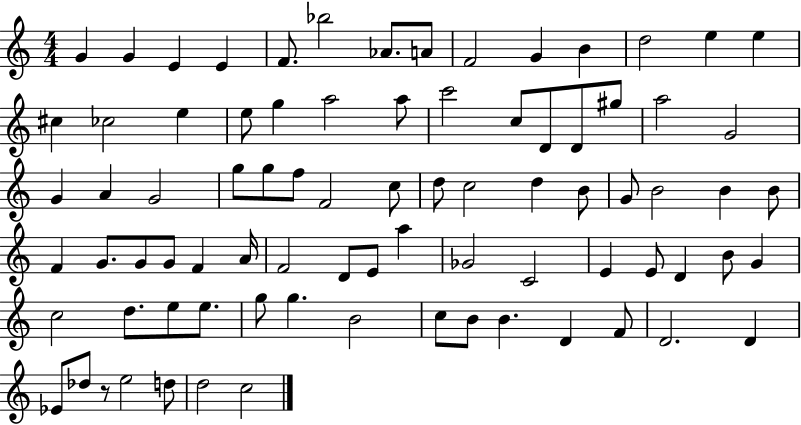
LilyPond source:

{
  \clef treble
  \numericTimeSignature
  \time 4/4
  \key c \major
  g'4 g'4 e'4 e'4 | f'8. bes''2 aes'8. a'8 | f'2 g'4 b'4 | d''2 e''4 e''4 | \break cis''4 ces''2 e''4 | e''8 g''4 a''2 a''8 | c'''2 c''8 d'8 d'8 gis''8 | a''2 g'2 | \break g'4 a'4 g'2 | g''8 g''8 f''8 f'2 c''8 | d''8 c''2 d''4 b'8 | g'8 b'2 b'4 b'8 | \break f'4 g'8. g'8 g'8 f'4 a'16 | f'2 d'8 e'8 a''4 | ges'2 c'2 | e'4 e'8 d'4 b'8 g'4 | \break c''2 d''8. e''8 e''8. | g''8 g''4. b'2 | c''8 b'8 b'4. d'4 f'8 | d'2. d'4 | \break ees'8 des''8 r8 e''2 d''8 | d''2 c''2 | \bar "|."
}